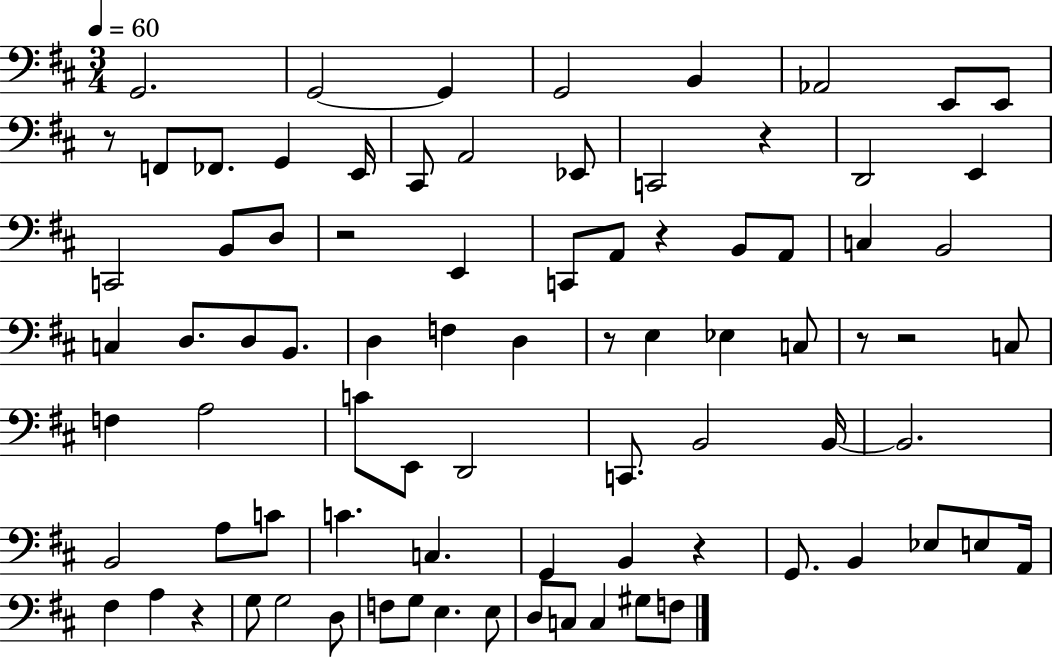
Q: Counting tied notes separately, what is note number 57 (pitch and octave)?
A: B2